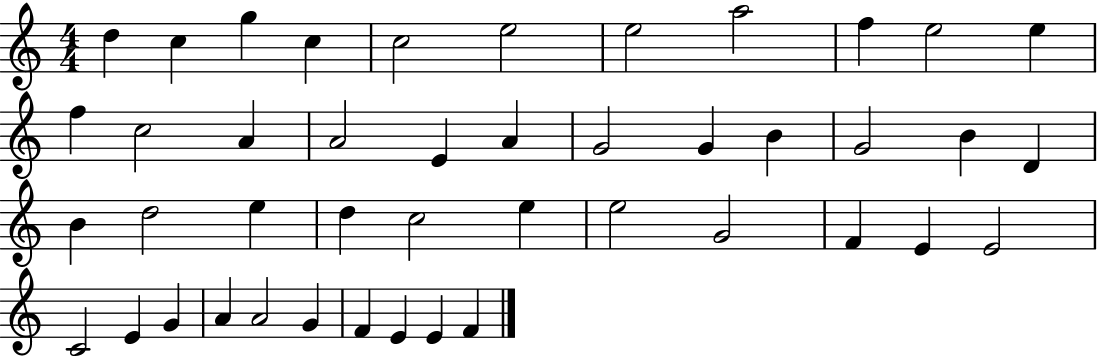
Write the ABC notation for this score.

X:1
T:
M:4/4
L:1/8
K:C
d2 c2 g2 c2 | c4 e4 | e4 a4 | f2 e4 e2 |
f2 c4 A2 | A4 E2 A2 | G4 G2 B2 | G4 B2 D2 |
B2 d4 e2 | d2 c4 e2 | e4 G4 | F2 E2 E4 |
C4 E2 G2 | A2 A4 G2 | F2 E2 E2 F2 |]